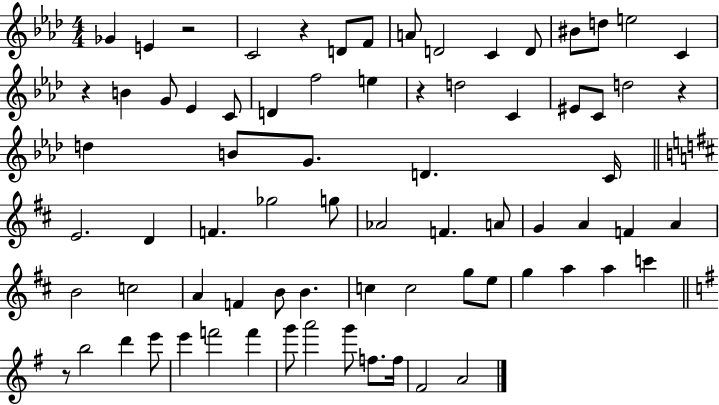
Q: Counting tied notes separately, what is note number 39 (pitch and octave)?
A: G4